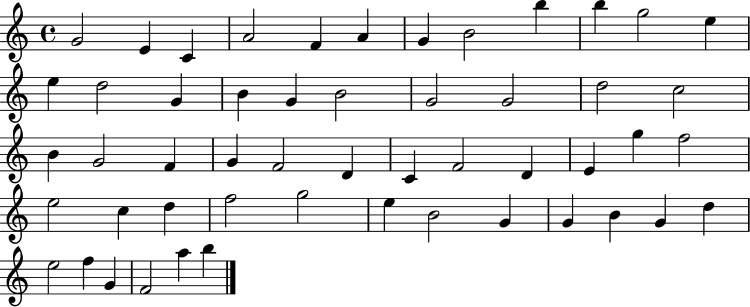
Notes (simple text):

G4/h E4/q C4/q A4/h F4/q A4/q G4/q B4/h B5/q B5/q G5/h E5/q E5/q D5/h G4/q B4/q G4/q B4/h G4/h G4/h D5/h C5/h B4/q G4/h F4/q G4/q F4/h D4/q C4/q F4/h D4/q E4/q G5/q F5/h E5/h C5/q D5/q F5/h G5/h E5/q B4/h G4/q G4/q B4/q G4/q D5/q E5/h F5/q G4/q F4/h A5/q B5/q